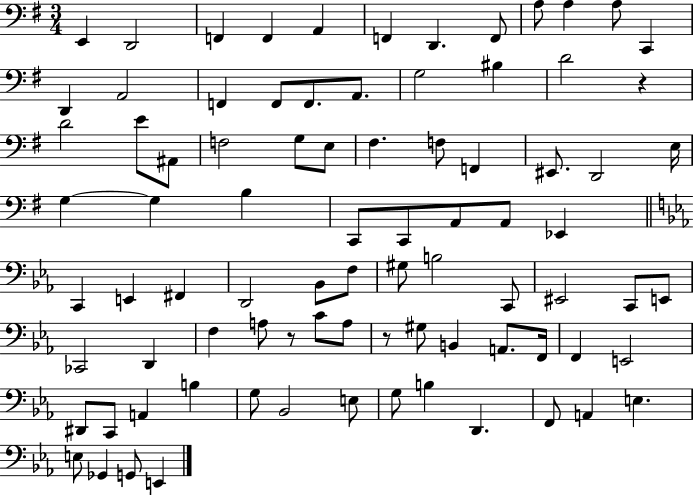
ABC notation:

X:1
T:
M:3/4
L:1/8
K:G clef=bass
E,,2 D,,4 | =F,,2 =F,,2 A,,2 | =F,,2 D,,3 =F,, | A, A,2 A, C,,2 |
D,,2 A,,4 | =F,,2 =F,, =F,,3/2 A,,3/2 | G,4 ^B,2 | D4 z2 |
D4 E ^A,, | =F,4 G, E, | F,3 =F, =F,,2 | ^E,,3/2 D,,4 =E,/2 |
G,2- G,2 B,2 | C,, C,, A,, A,, _E,,2 ||
K:Eb clef=bass
C,,2 =E,,2 ^F,,2 | D,,4 B,, F, | ^G, =B,4 C,, | ^E,,4 C,, =E,, |
_C,,4 D,,2 | F,2 =A, z C =A, | z ^G, =B,,2 =A,,3/2 F,,/2 | F,,2 =E,,4 |
^D,, C,, =A,,2 =B,2 | G, B,,4 =E, | G, =B,2 D,,3 | F,, =A,,2 =E,3 |
=E, _G,,2 =G,, =E,,2 |]